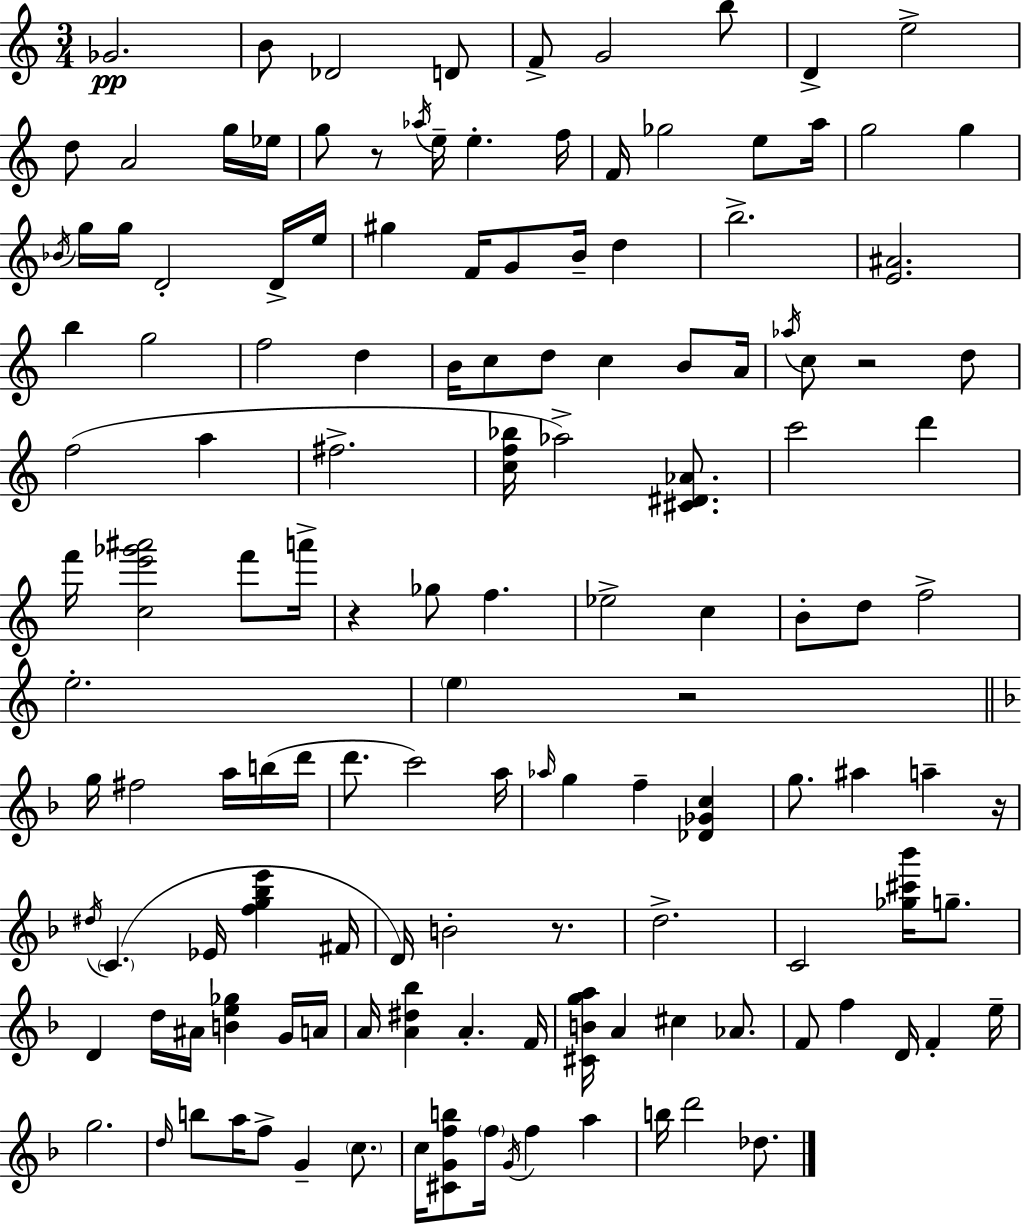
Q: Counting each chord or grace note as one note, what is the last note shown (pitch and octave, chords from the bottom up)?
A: Db5